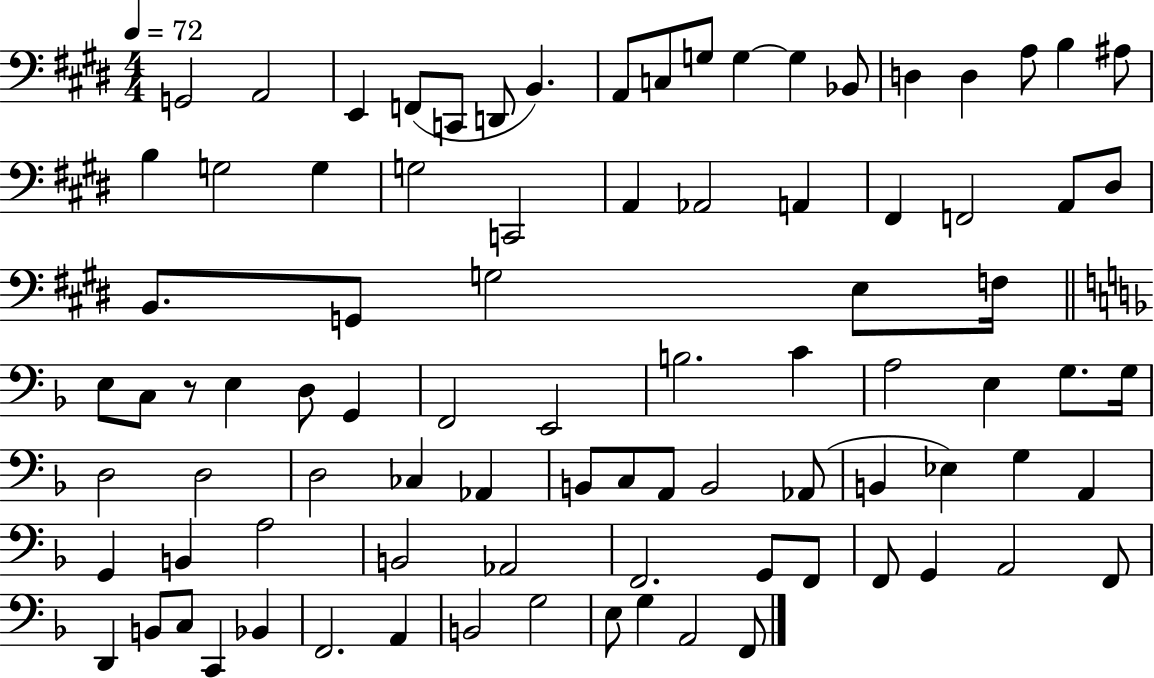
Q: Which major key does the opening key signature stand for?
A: E major